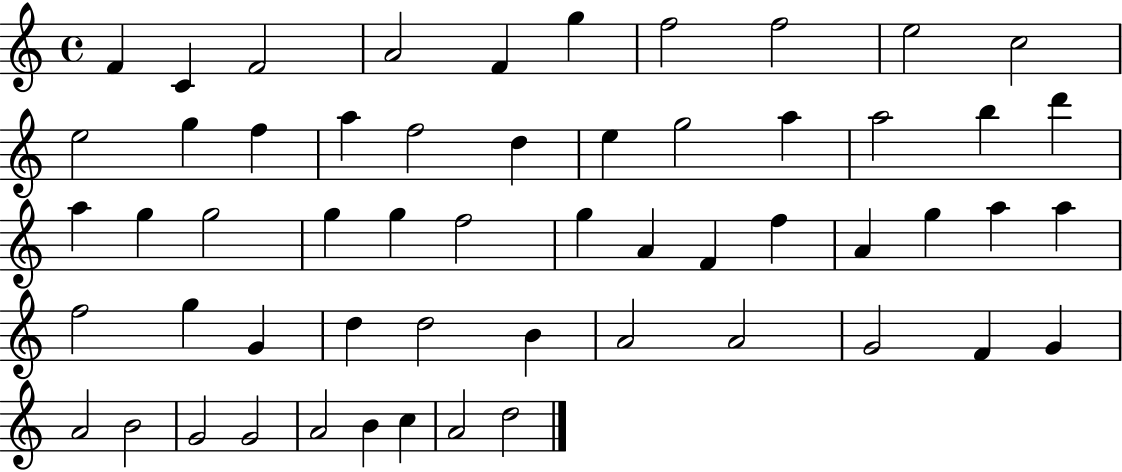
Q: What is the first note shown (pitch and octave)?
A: F4